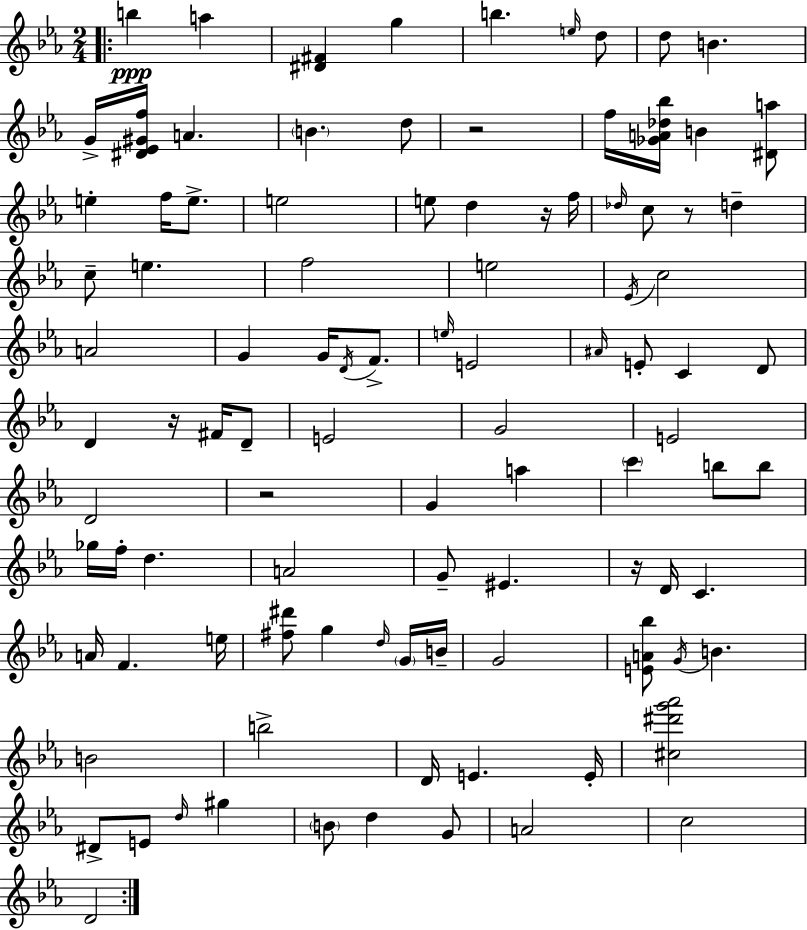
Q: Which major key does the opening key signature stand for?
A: Eb major